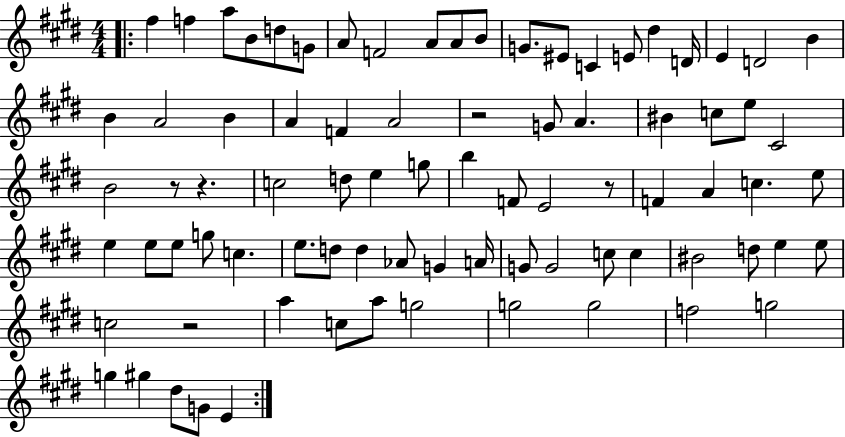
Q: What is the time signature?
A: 4/4